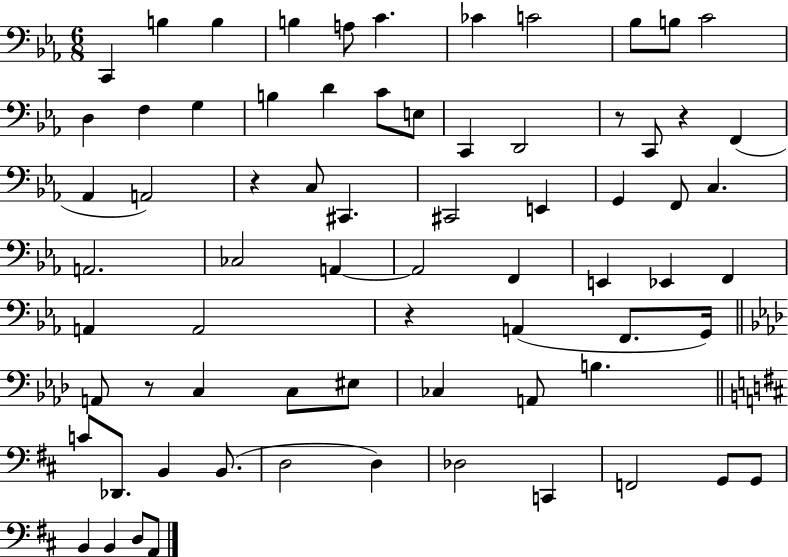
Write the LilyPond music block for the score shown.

{
  \clef bass
  \numericTimeSignature
  \time 6/8
  \key ees \major
  c,4 b4 b4 | b4 a8 c'4. | ces'4 c'2 | bes8 b8 c'2 | \break d4 f4 g4 | b4 d'4 c'8 e8 | c,4 d,2 | r8 c,8 r4 f,4( | \break aes,4 a,2) | r4 c8 cis,4. | cis,2 e,4 | g,4 f,8 c4. | \break a,2. | ces2 a,4~ | a,2 f,4 | e,4 ees,4 f,4 | \break a,4 a,2 | r4 a,4( f,8. g,16) | \bar "||" \break \key aes \major a,8 r8 c4 c8 eis8 | ces4 a,8 b4. | \bar "||" \break \key b \minor c'8 des,8. b,4 b,8.( | d2 d4) | des2 c,4 | f,2 g,8 g,8 | \break b,4 b,4 d8 a,8 | \bar "|."
}